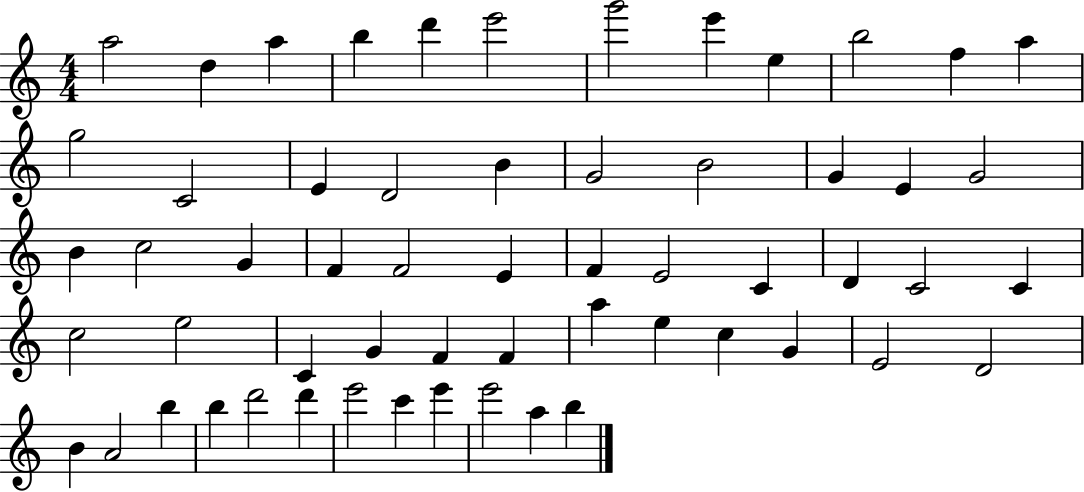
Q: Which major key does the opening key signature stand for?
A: C major